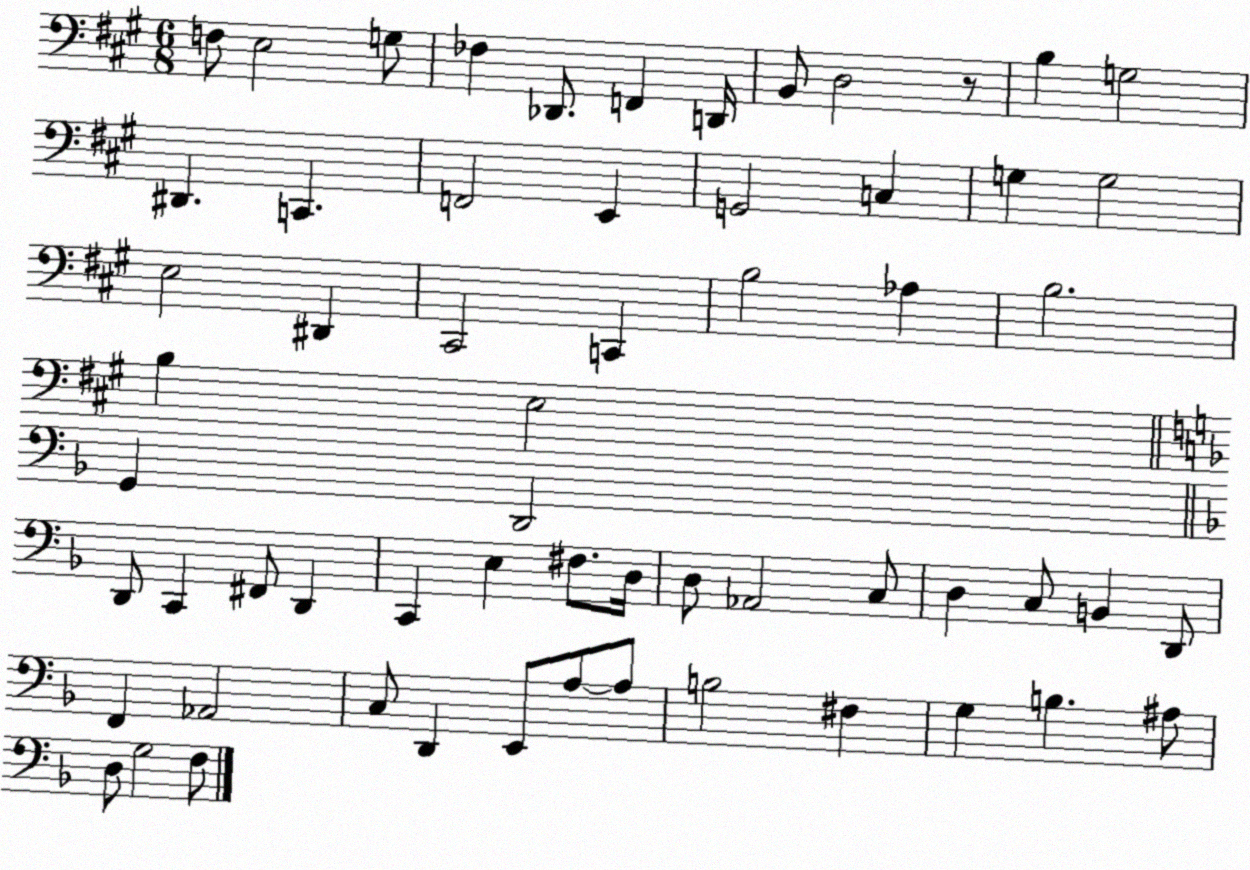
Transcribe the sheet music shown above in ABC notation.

X:1
T:
M:6/8
L:1/8
K:A clef=bass
=F, E,4 =G, | _F,2 _D,,3/2 =F,,2 =D,,/2 | B,, D,4 z | B,2 =G,4 |
^D,,3 =C,,3 | =F,,4 E,,2 | =G,,4 =C,2 | =G,2 =G,4 |
E,4 ^D,,2 | C,,4 =C,,2 | B,4 _A,2 | B,6 |
B,2 E,4 ||
K:F clef=bass
G,,2 D,,4 ||
K:F clef=bass
D,, C,,2 ^F,, D,,2 | C,,2 E,2 ^F,3/2 D,/2 | D, _A,,4 C, | D,2 C, =B,,2 D,, |
F,,2 _A,,4 | C, D,,2 E,, A,- A, | =B,4 ^F,2 | G,2 =B,3 ^A, |
D, G,4 F, |]